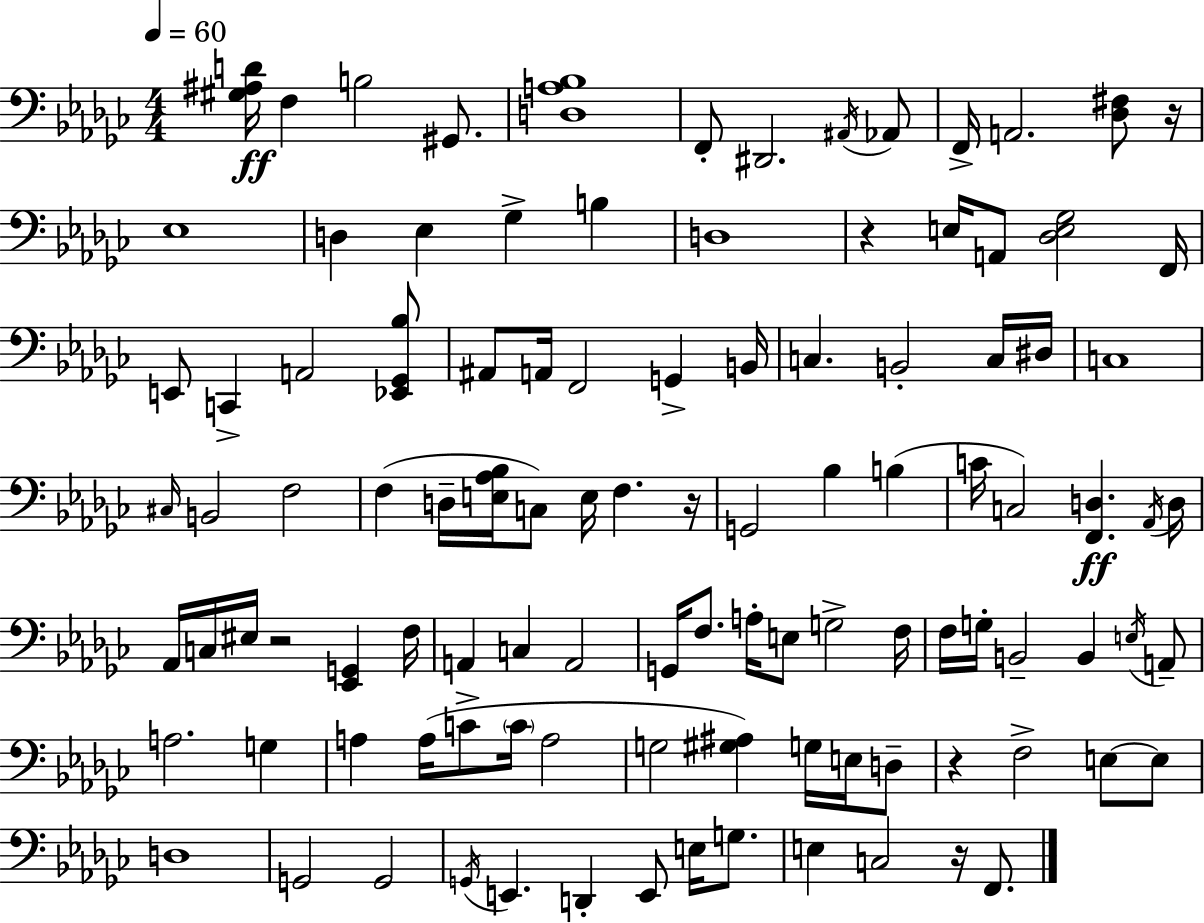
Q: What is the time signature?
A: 4/4